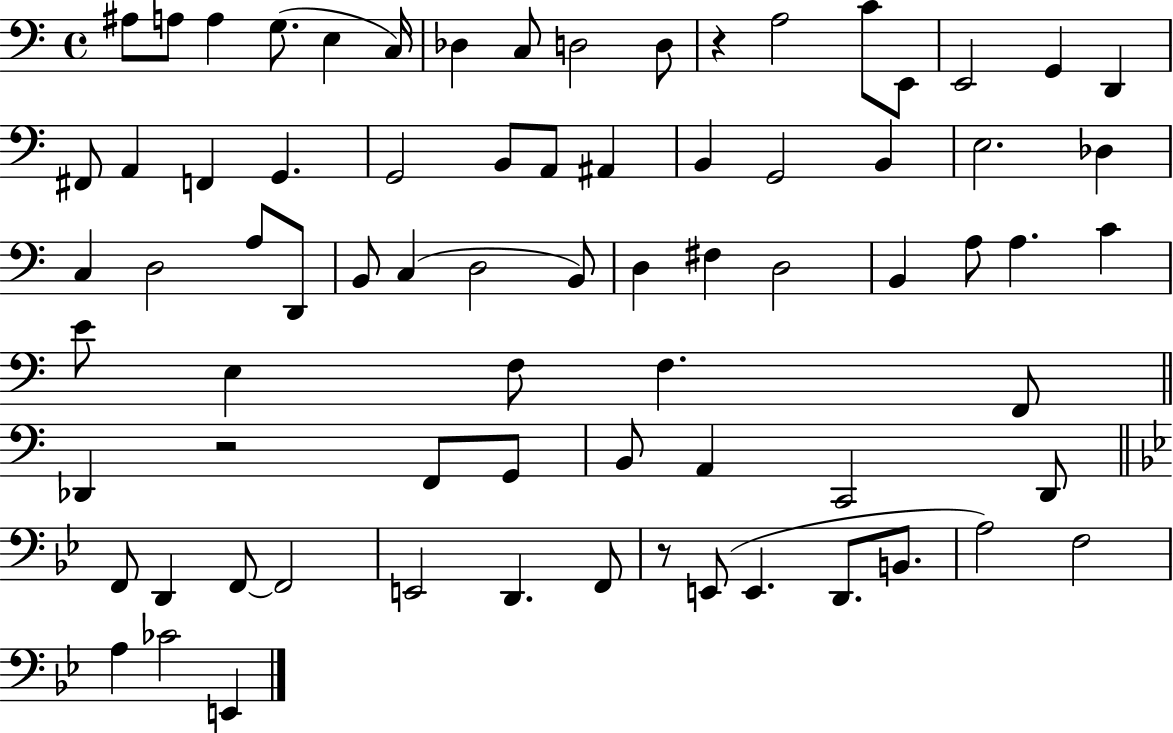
A#3/e A3/e A3/q G3/e. E3/q C3/s Db3/q C3/e D3/h D3/e R/q A3/h C4/e E2/e E2/h G2/q D2/q F#2/e A2/q F2/q G2/q. G2/h B2/e A2/e A#2/q B2/q G2/h B2/q E3/h. Db3/q C3/q D3/h A3/e D2/e B2/e C3/q D3/h B2/e D3/q F#3/q D3/h B2/q A3/e A3/q. C4/q E4/e E3/q F3/e F3/q. F2/e Db2/q R/h F2/e G2/e B2/e A2/q C2/h D2/e F2/e D2/q F2/e F2/h E2/h D2/q. F2/e R/e E2/e E2/q. D2/e. B2/e. A3/h F3/h A3/q Cb4/h E2/q